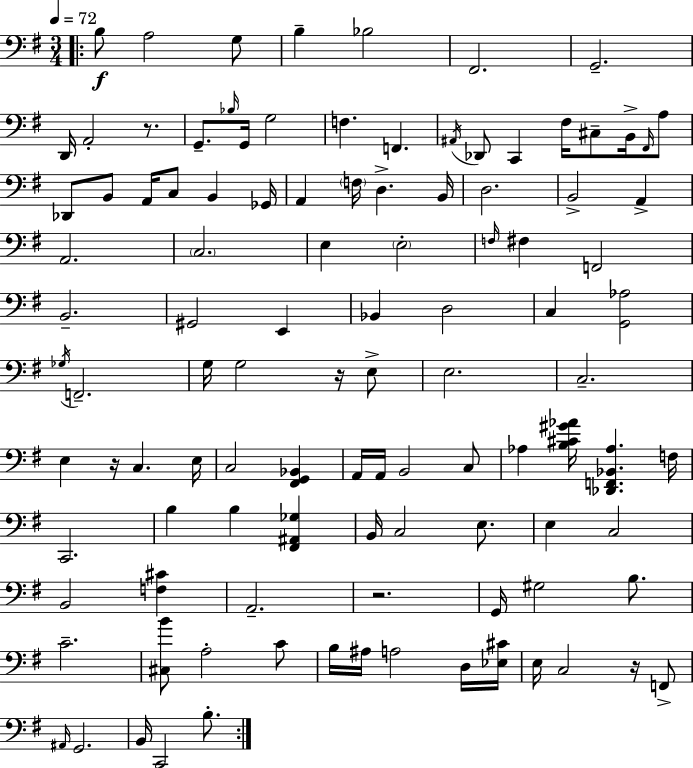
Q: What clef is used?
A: bass